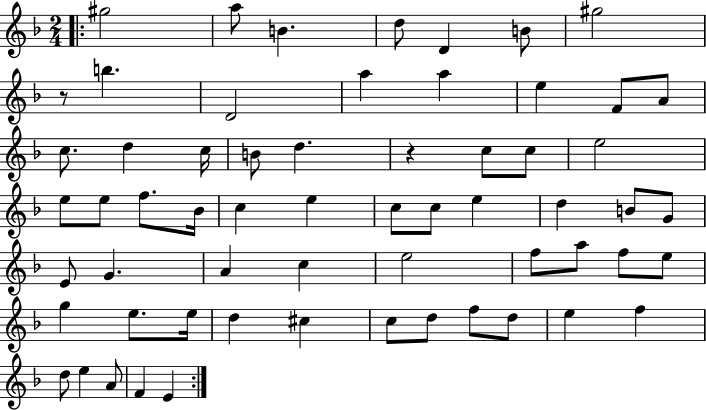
G#5/h A5/e B4/q. D5/e D4/q B4/e G#5/h R/e B5/q. D4/h A5/q A5/q E5/q F4/e A4/e C5/e. D5/q C5/s B4/e D5/q. R/q C5/e C5/e E5/h E5/e E5/e F5/e. Bb4/s C5/q E5/q C5/e C5/e E5/q D5/q B4/e G4/e E4/e G4/q. A4/q C5/q E5/h F5/e A5/e F5/e E5/e G5/q E5/e. E5/s D5/q C#5/q C5/e D5/e F5/e D5/e E5/q F5/q D5/e E5/q A4/e F4/q E4/q